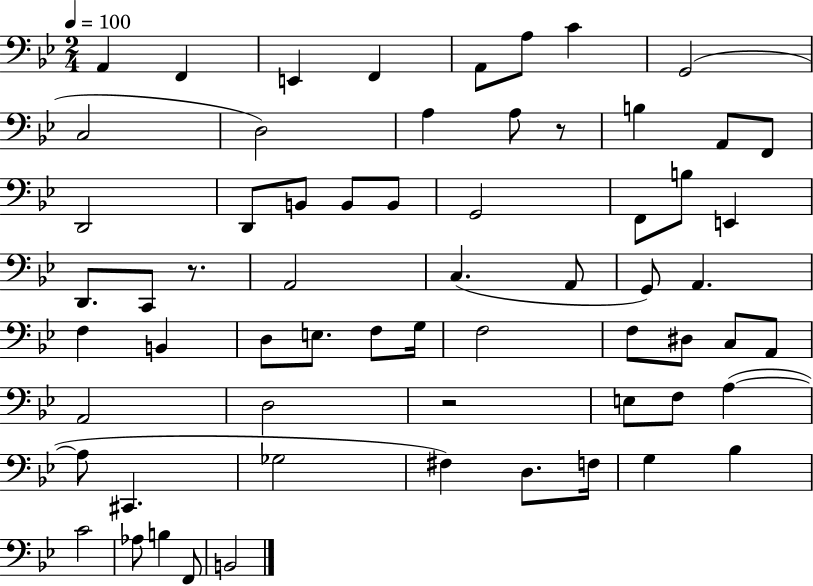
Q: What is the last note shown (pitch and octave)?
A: B2